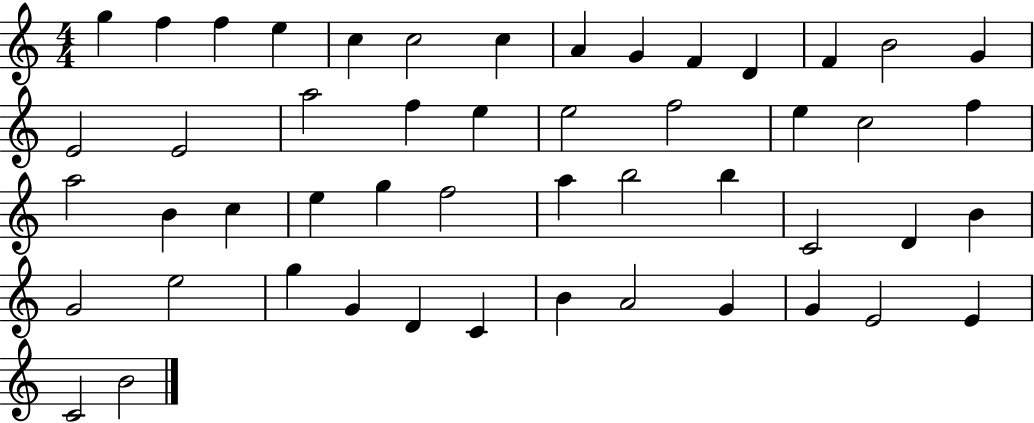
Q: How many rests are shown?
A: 0